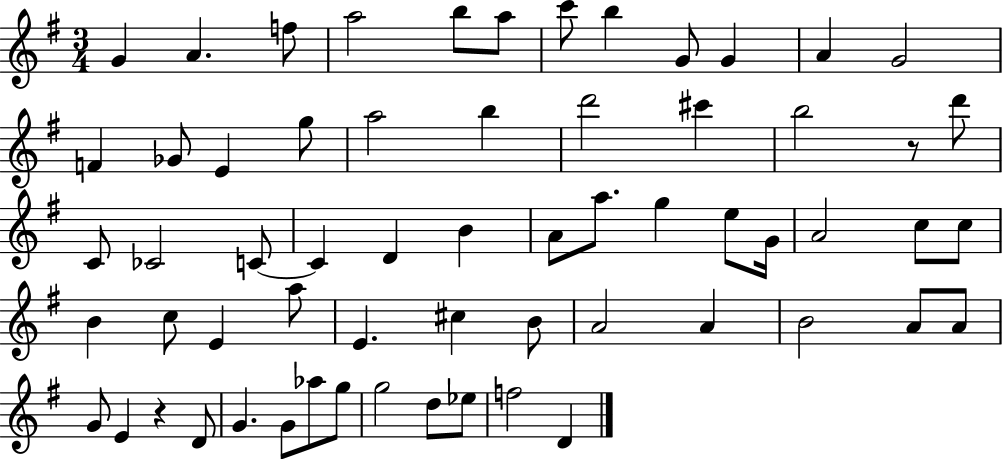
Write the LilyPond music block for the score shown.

{
  \clef treble
  \numericTimeSignature
  \time 3/4
  \key g \major
  g'4 a'4. f''8 | a''2 b''8 a''8 | c'''8 b''4 g'8 g'4 | a'4 g'2 | \break f'4 ges'8 e'4 g''8 | a''2 b''4 | d'''2 cis'''4 | b''2 r8 d'''8 | \break c'8 ces'2 c'8~ | c'4 d'4 b'4 | a'8 a''8. g''4 e''8 g'16 | a'2 c''8 c''8 | \break b'4 c''8 e'4 a''8 | e'4. cis''4 b'8 | a'2 a'4 | b'2 a'8 a'8 | \break g'8 e'4 r4 d'8 | g'4. g'8 aes''8 g''8 | g''2 d''8 ees''8 | f''2 d'4 | \break \bar "|."
}